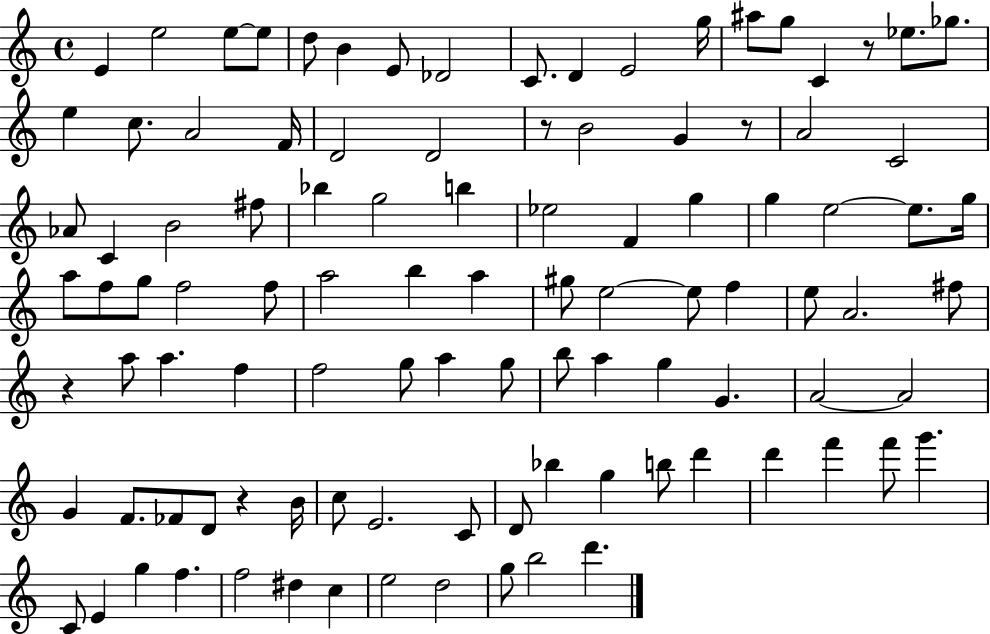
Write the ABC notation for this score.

X:1
T:
M:C
L:1/8
K:C
E2 e4 e- e | d B2 E _D4 | C3/2 D2 E4 g/2 | ^a g C2 z _e3/2 _g3/2 |
e2 c3/2 A4 F/2 | D4 D4 | z B4 G2 z | A4 C4 |
_A C2 B4 ^f | _b2 g4 =b2 | _e4 F2 g2 | g2 e4- e3/2 g/2 |
a f g f4 f | a4 b2 a2 | ^g e4- e f2 | e A6 ^f |
z2 a a3 f2 | f4 g a2 g | b a2 g2 G3 | A4- A4 |
G2 F3/2 _F D z2 B/2 | c E6 C | D _b2 g2 =b d'2 | d'2 f'2 f' g'3 |
C E2 g2 f3 | f4 ^d2 c2 | e4 d4 | g b4 d'3 |]